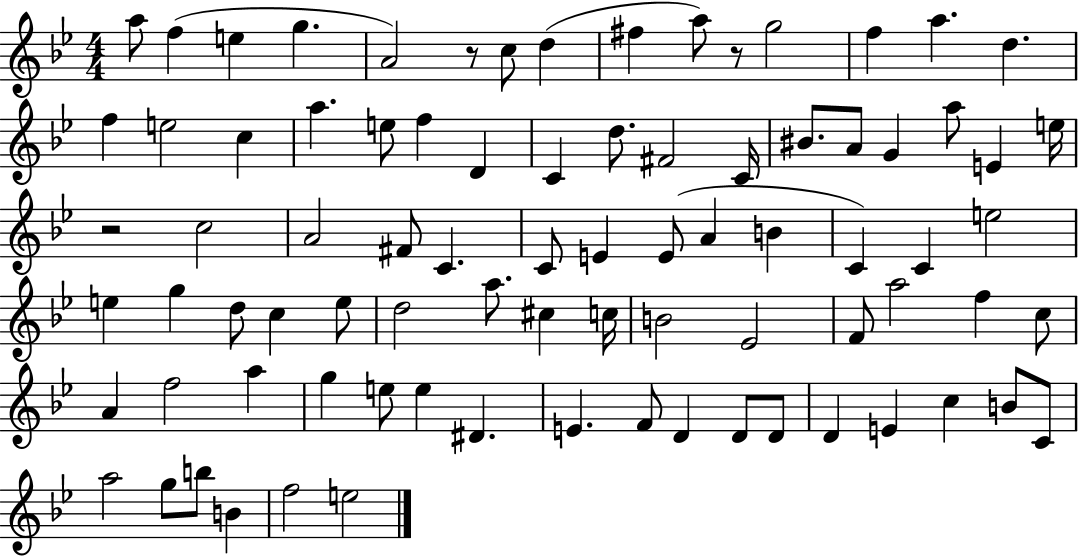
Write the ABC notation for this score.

X:1
T:
M:4/4
L:1/8
K:Bb
a (f2 =e2 g3 | A4) z c (d2 | ^f2 a) z g4 | f2 a3 d3 |
f2 =e4 c2 | a3 =e f2 D2 | C2 d3/2 ^F4 C/2 | ^B3/2 A G2 a =E2 =e/2 |
z4 c4 | A4 ^F C3 | C =E2 (=E A2 =B2 | C2) C2 =e4 |
=e2 g2 d c2 =e | d4 a3/2 ^c2 =c/2 | =B4 E4 | F a4 f2 c |
A2 f4 a2 | g2 =e =e2 ^D3 | =E3 F D2 D D | D2 =E2 c2 =B C |
a4 g =b =B2 | f4 =e4 |]